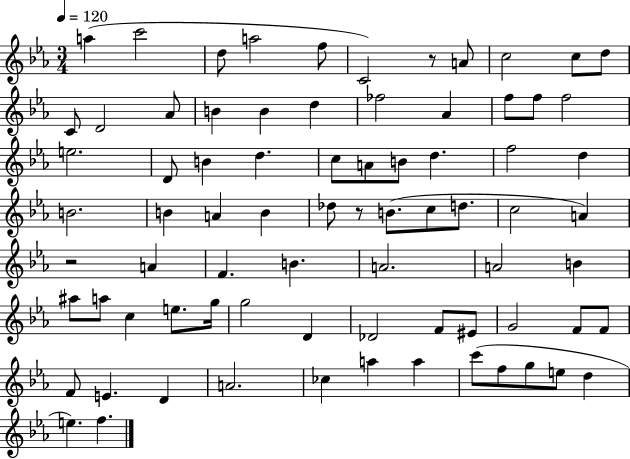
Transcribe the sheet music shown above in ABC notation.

X:1
T:
M:3/4
L:1/8
Q:1/4=120
K:Eb
(=a2 c'4 | d =a4 f | C4) z =A | c4 c d |
C D4 A | =B2 =B2 d2 | _f4 A2 | f f f4 |
=e6 | D =B2 d3 | c =A =B d3 | f4 d2 |
=B6 | =B2 =A2 =B2 | _d z (=B3/2 c =d3/2 | c4 =A2) |
z4 =A2 | F3 =B3 | =A6 | =A4 =B2 |
^a =a c2 =e3/2 g/2 | g4 D2 | _D4 F ^E | G4 F F |
F =E3 D2 | =A6 | _c2 =a2 =a2 | (c' f g =e d2 |
=e3) f3 |]